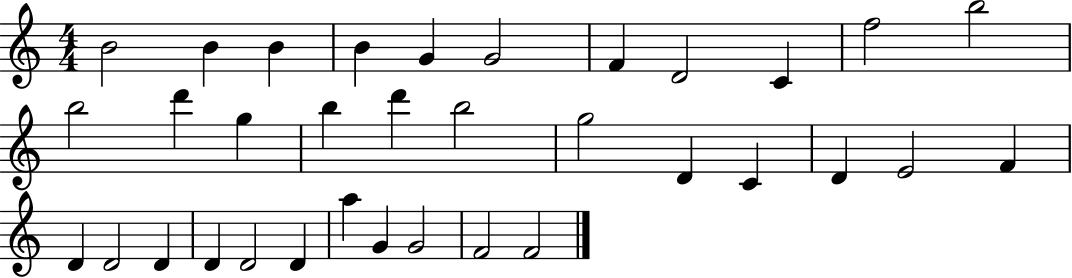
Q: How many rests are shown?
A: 0